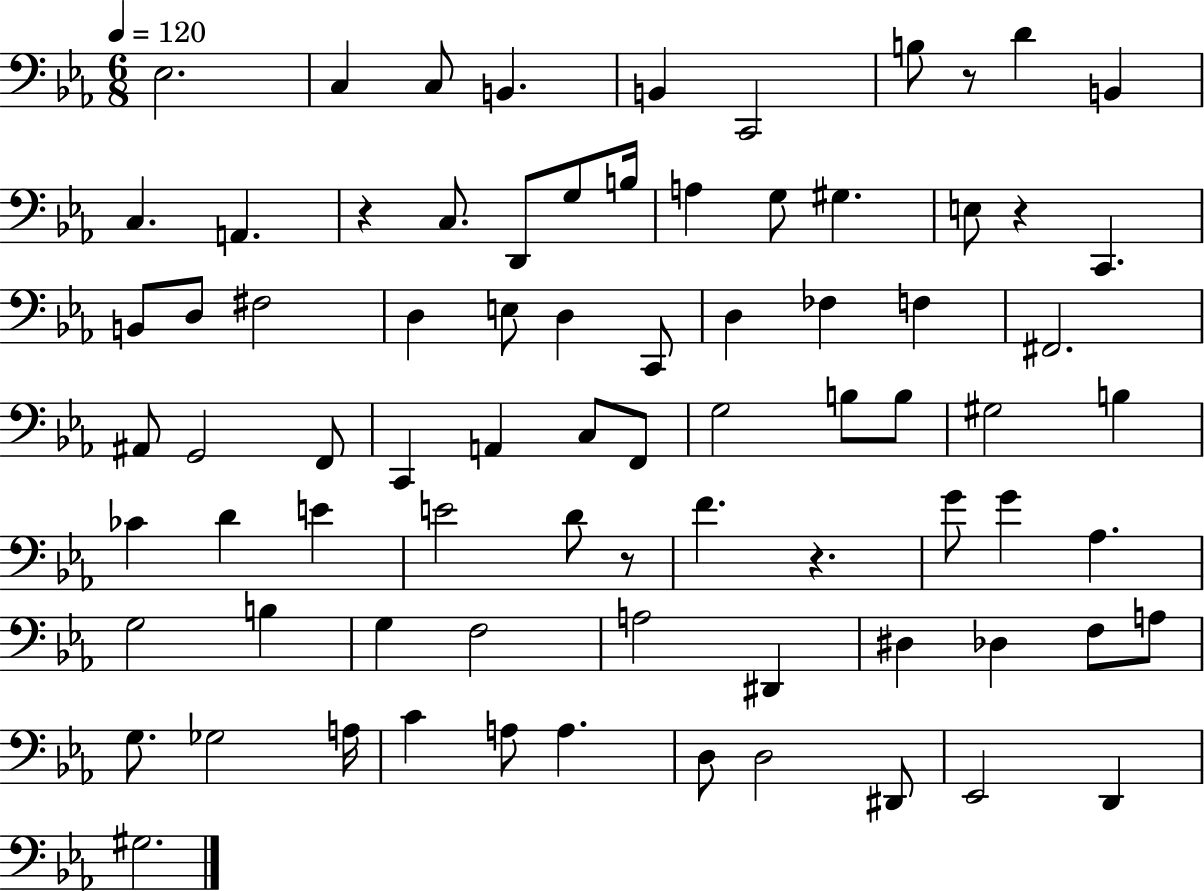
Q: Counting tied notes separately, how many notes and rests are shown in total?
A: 79